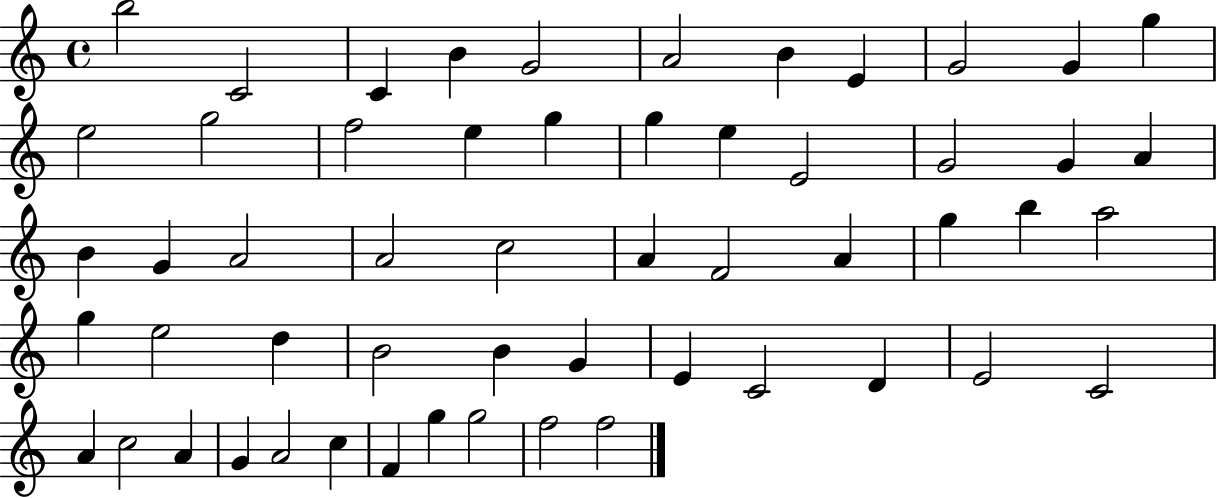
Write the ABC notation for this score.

X:1
T:
M:C
L:1/8
K:C
b4 C4 | C2 B2 G4 | A4 B2 E2 | G4 G2 g2 |
e4 g4 | f4 e2 g2 | g2 e2 E4 | G4 G2 A2 |
B2 G2 A4 | A4 c4 | A2 F4 A2 | g2 b2 a4 |
g2 e4 d2 | B4 B2 G2 | E2 C4 D2 | E4 C4 |
A2 c4 A2 | G2 A4 c2 | F2 g2 g4 | f4 f4 |]